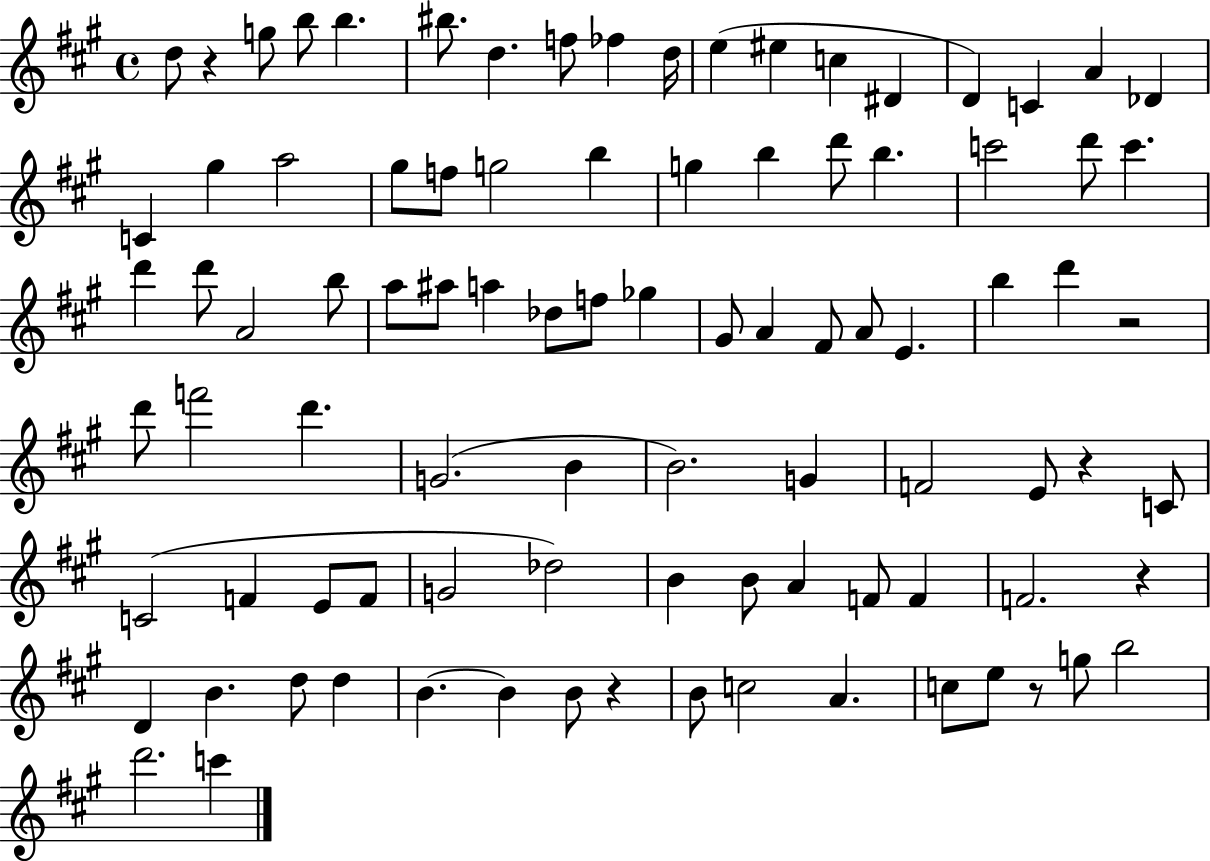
{
  \clef treble
  \time 4/4
  \defaultTimeSignature
  \key a \major
  d''8 r4 g''8 b''8 b''4. | bis''8. d''4. f''8 fes''4 d''16 | e''4( eis''4 c''4 dis'4 | d'4) c'4 a'4 des'4 | \break c'4 gis''4 a''2 | gis''8 f''8 g''2 b''4 | g''4 b''4 d'''8 b''4. | c'''2 d'''8 c'''4. | \break d'''4 d'''8 a'2 b''8 | a''8 ais''8 a''4 des''8 f''8 ges''4 | gis'8 a'4 fis'8 a'8 e'4. | b''4 d'''4 r2 | \break d'''8 f'''2 d'''4. | g'2.( b'4 | b'2.) g'4 | f'2 e'8 r4 c'8 | \break c'2( f'4 e'8 f'8 | g'2 des''2) | b'4 b'8 a'4 f'8 f'4 | f'2. r4 | \break d'4 b'4. d''8 d''4 | b'4.~ b'4 b'8 r4 | b'8 c''2 a'4. | c''8 e''8 r8 g''8 b''2 | \break d'''2. c'''4 | \bar "|."
}